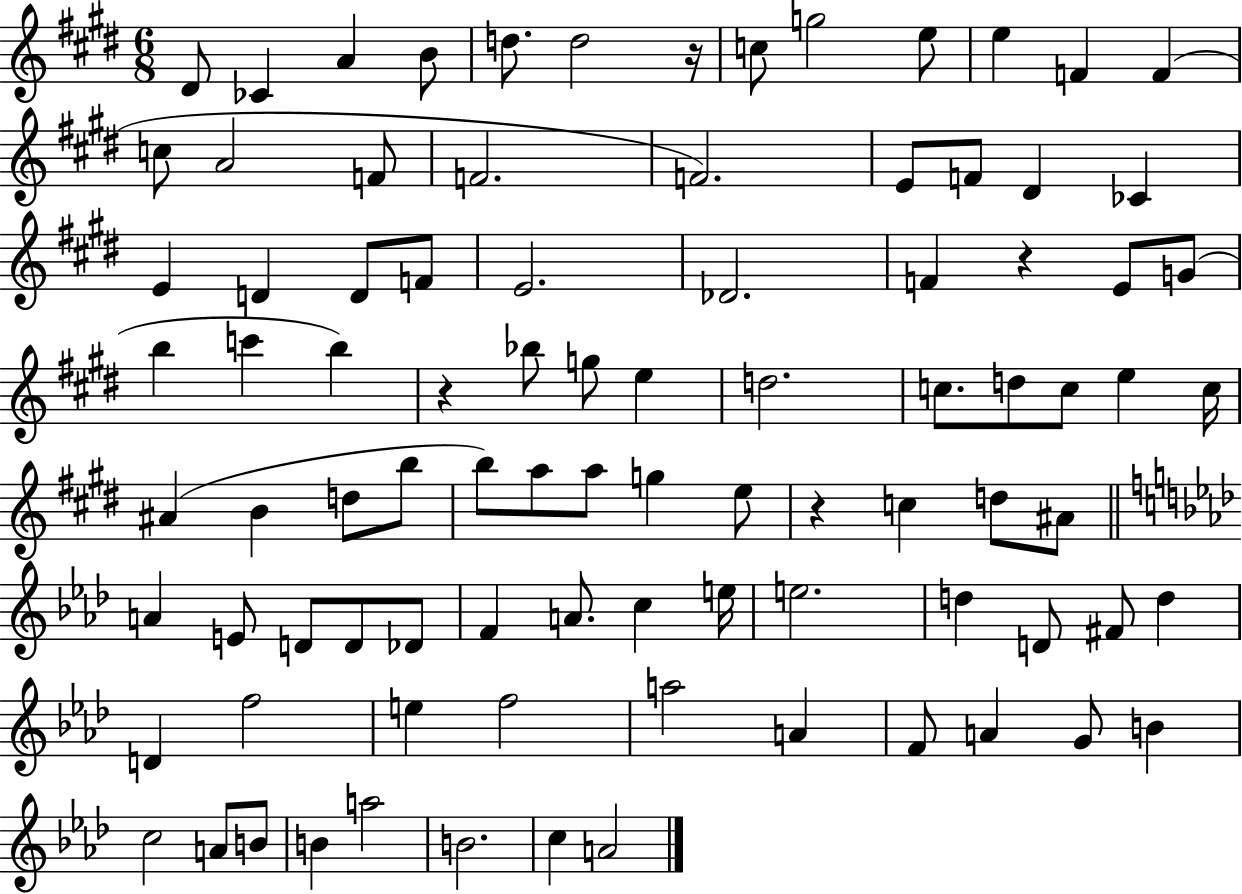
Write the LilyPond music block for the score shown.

{
  \clef treble
  \numericTimeSignature
  \time 6/8
  \key e \major
  dis'8 ces'4 a'4 b'8 | d''8. d''2 r16 | c''8 g''2 e''8 | e''4 f'4 f'4( | \break c''8 a'2 f'8 | f'2. | f'2.) | e'8 f'8 dis'4 ces'4 | \break e'4 d'4 d'8 f'8 | e'2. | des'2. | f'4 r4 e'8 g'8( | \break b''4 c'''4 b''4) | r4 bes''8 g''8 e''4 | d''2. | c''8. d''8 c''8 e''4 c''16 | \break ais'4( b'4 d''8 b''8 | b''8) a''8 a''8 g''4 e''8 | r4 c''4 d''8 ais'8 | \bar "||" \break \key f \minor a'4 e'8 d'8 d'8 des'8 | f'4 a'8. c''4 e''16 | e''2. | d''4 d'8 fis'8 d''4 | \break d'4 f''2 | e''4 f''2 | a''2 a'4 | f'8 a'4 g'8 b'4 | \break c''2 a'8 b'8 | b'4 a''2 | b'2. | c''4 a'2 | \break \bar "|."
}